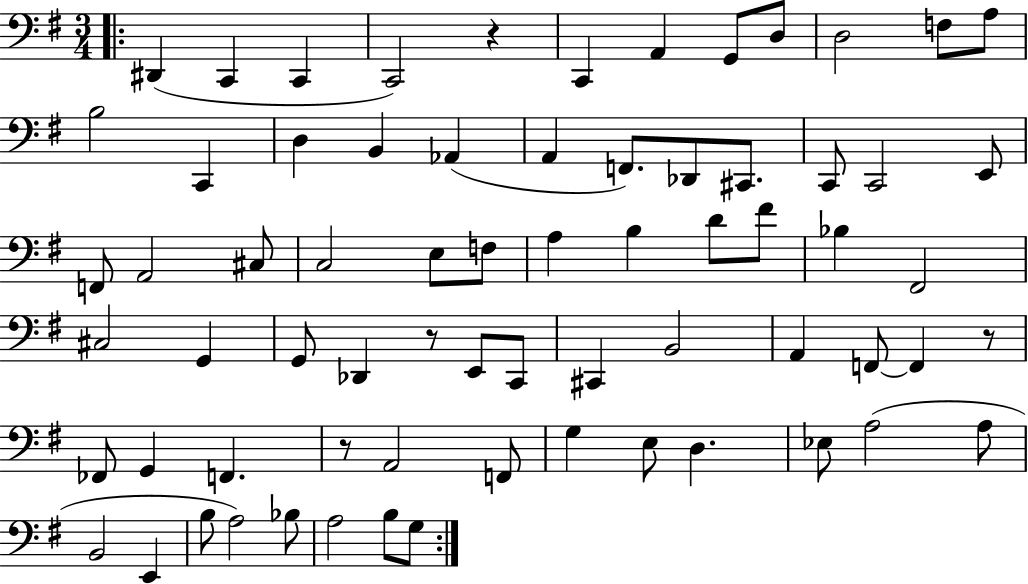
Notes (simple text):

D#2/q C2/q C2/q C2/h R/q C2/q A2/q G2/e D3/e D3/h F3/e A3/e B3/h C2/q D3/q B2/q Ab2/q A2/q F2/e. Db2/e C#2/e. C2/e C2/h E2/e F2/e A2/h C#3/e C3/h E3/e F3/e A3/q B3/q D4/e F#4/e Bb3/q F#2/h C#3/h G2/q G2/e Db2/q R/e E2/e C2/e C#2/q B2/h A2/q F2/e F2/q R/e Fb2/e G2/q F2/q. R/e A2/h F2/e G3/q E3/e D3/q. Eb3/e A3/h A3/e B2/h E2/q B3/e A3/h Bb3/e A3/h B3/e G3/e